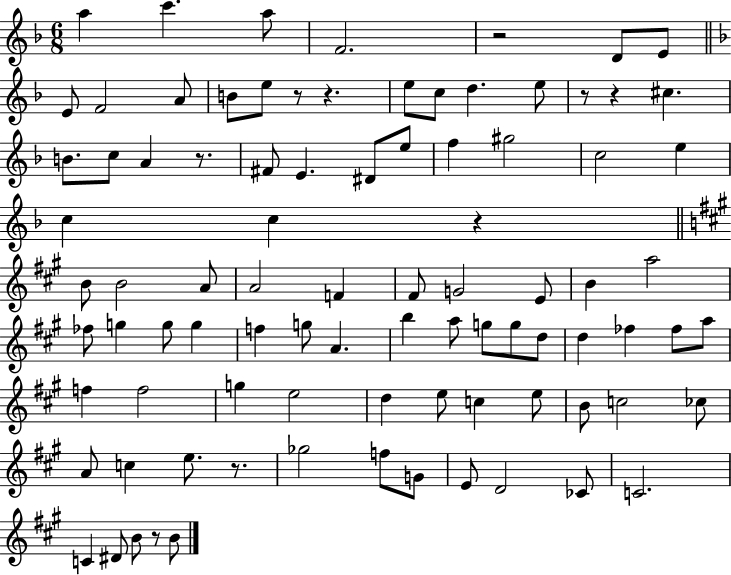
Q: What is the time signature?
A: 6/8